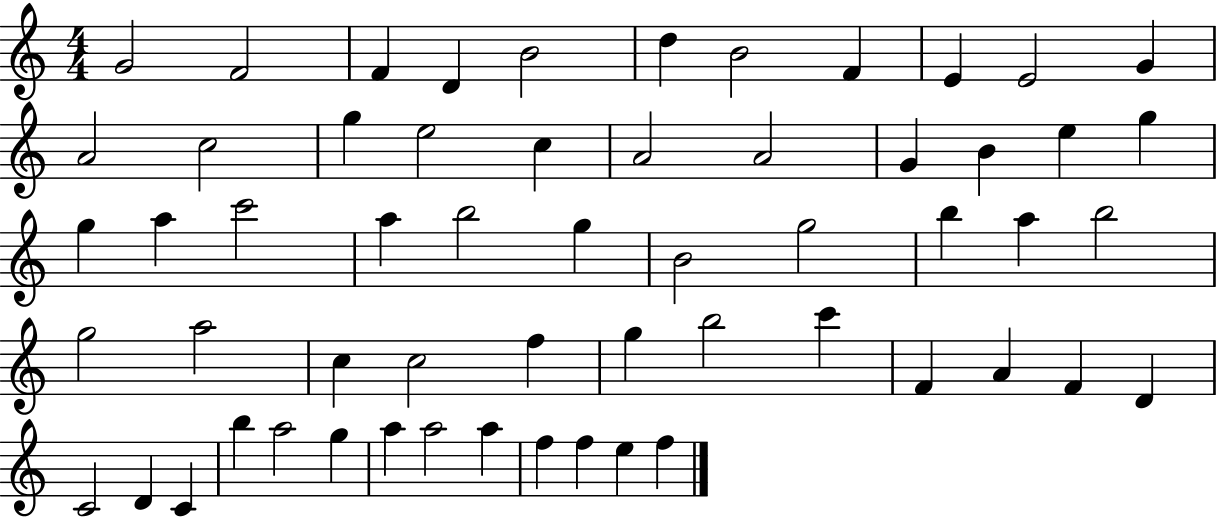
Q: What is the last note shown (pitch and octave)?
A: F5